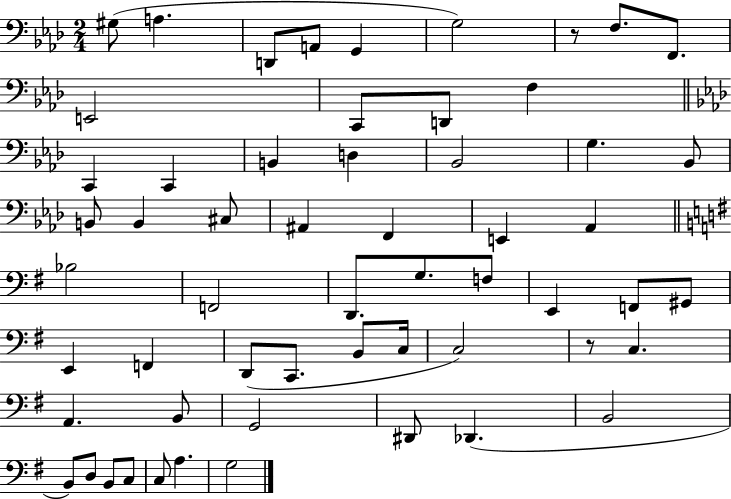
X:1
T:
M:2/4
L:1/8
K:Ab clef=bass
(^G, =A,3 | =D,, =A,, G,,2 | G,4) | z F,3/2 F,,3/2 |
=E,,4 | C,, =D,, F,2 ||
K:Ab clef=bass
C,,2 C,,2 | =B,,2 =D,2 | B,,4 | G,3 B,, |
=B,, =B,,2 ^C, | ^A,,2 F,,2 | =E,,2 A,,2 ||
K:Em clef=bass
_B,4 | =F,,4 | D,,3/2 G,3/2 =F, | E,,2 =F,, ^G,, |
E,,2 =F,,2 | (D,, C,,3/2 B,, C,/2 | C,4) | z C,3 |
A,,3 B,, | G,,4 | ^D,, (_D,,3 | B,,4 |
B,,) D, B,, C, | C, A,3 | G,4 |]